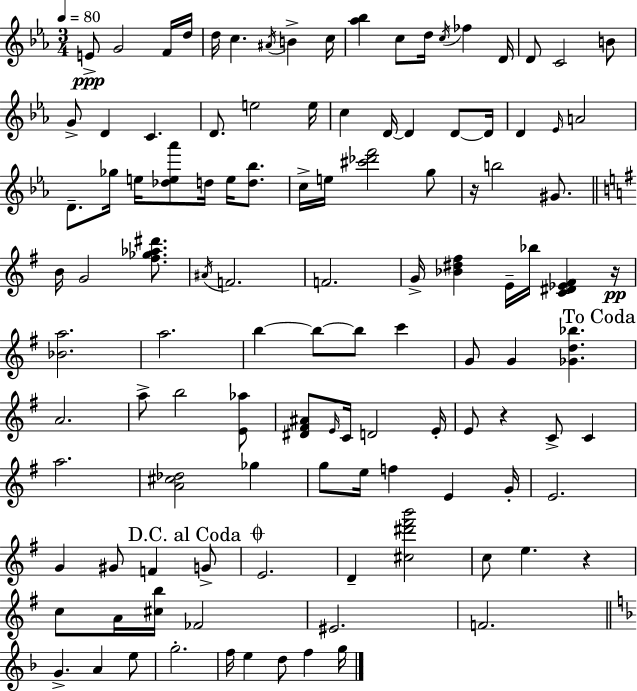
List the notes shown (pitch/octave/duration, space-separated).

E4/e G4/h F4/s D5/s D5/s C5/q. {A#4/s} B4/q C5/s [Ab5,Bb5]/q C5/e D5/s {C5/s} Fb5/q D4/s D4/e C4/h B4/e G4/e D4/q C4/q. D4/e. E5/h E5/s C5/q D4/s D4/q D4/e D4/s D4/q {Eb4/s} A4/h D4/e. Gb5/s E5/s [Db5,E5,Ab6]/e D5/s E5/s [D5,Bb5]/e. C5/s E5/s [C#6,Db6,F6]/h G5/e R/s B5/h G#4/e. B4/s G4/h [F#5,Gb5,Ab5,D#6]/e. {A#4/s} F4/h. F4/h. G4/s [Bb4,D#5,F#5]/q E4/s Bb5/s [C4,D#4,Eb4,F#4]/q R/s [Bb4,A5]/h. A5/h. B5/q B5/e B5/e C6/q G4/e G4/q [Gb4,D5,Bb5]/q. A4/h. A5/e B5/h [E4,Ab5]/e [D#4,F#4,A#4]/e {E4/s} C4/s D4/h E4/s E4/e R/q C4/e C4/q A5/h. [A4,C#5,Db5]/h Gb5/q G5/e E5/s F5/q E4/q G4/s E4/h. G4/q G#4/e F4/q G4/e E4/h. D4/q [C#5,D#6,F#6,B6]/h C5/e E5/q. R/q C5/e A4/s [C#5,B5]/s Fb4/h E#4/h. F4/h. G4/q. A4/q E5/e G5/h. F5/s E5/q D5/e F5/q G5/s